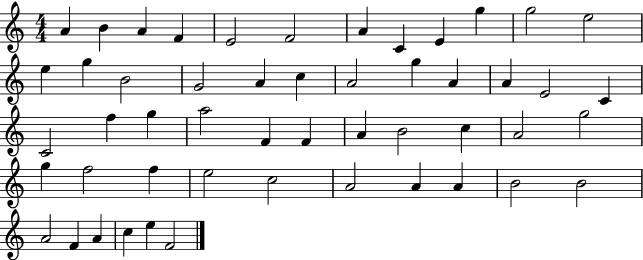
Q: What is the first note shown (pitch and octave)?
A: A4